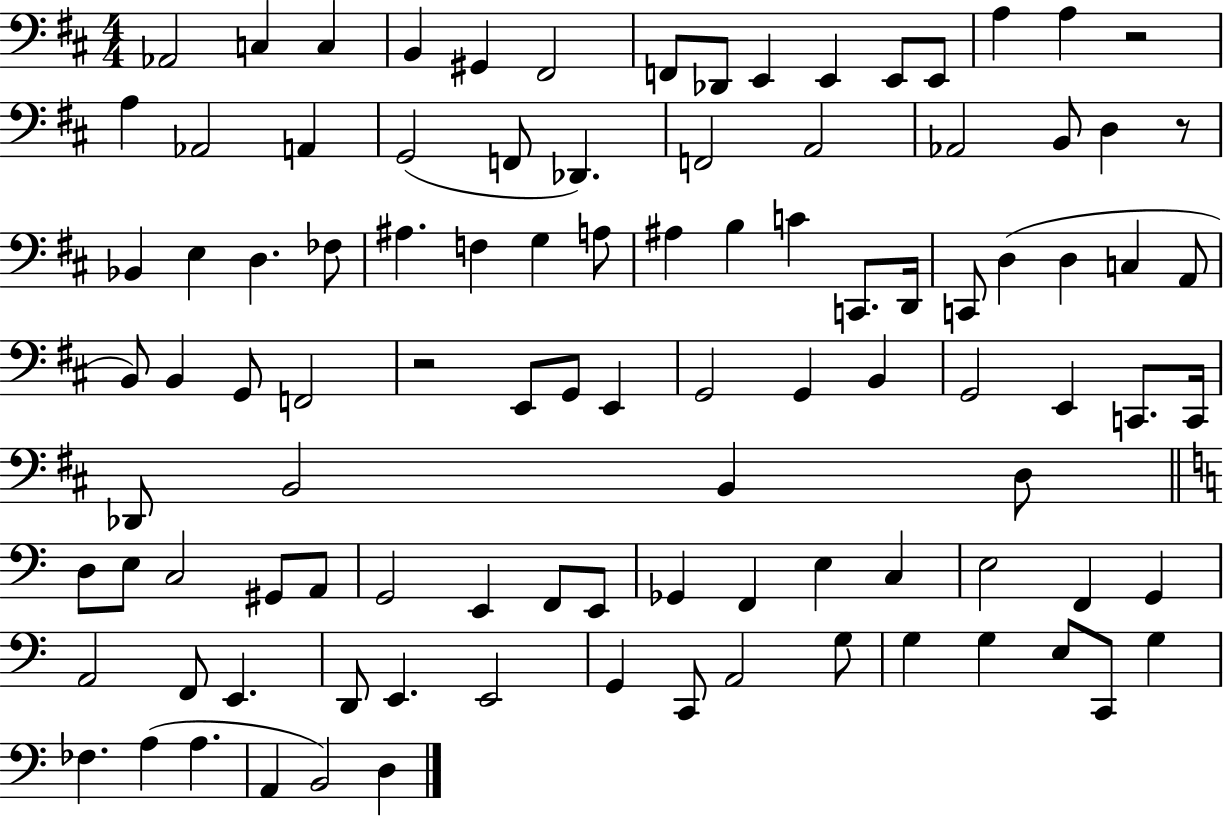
{
  \clef bass
  \numericTimeSignature
  \time 4/4
  \key d \major
  aes,2 c4 c4 | b,4 gis,4 fis,2 | f,8 des,8 e,4 e,4 e,8 e,8 | a4 a4 r2 | \break a4 aes,2 a,4 | g,2( f,8 des,4.) | f,2 a,2 | aes,2 b,8 d4 r8 | \break bes,4 e4 d4. fes8 | ais4. f4 g4 a8 | ais4 b4 c'4 c,8. d,16 | c,8 d4( d4 c4 a,8 | \break b,8) b,4 g,8 f,2 | r2 e,8 g,8 e,4 | g,2 g,4 b,4 | g,2 e,4 c,8. c,16 | \break des,8 b,2 b,4 d8 | \bar "||" \break \key c \major d8 e8 c2 gis,8 a,8 | g,2 e,4 f,8 e,8 | ges,4 f,4 e4 c4 | e2 f,4 g,4 | \break a,2 f,8 e,4. | d,8 e,4. e,2 | g,4 c,8 a,2 g8 | g4 g4 e8 c,8 g4 | \break fes4. a4( a4. | a,4 b,2) d4 | \bar "|."
}